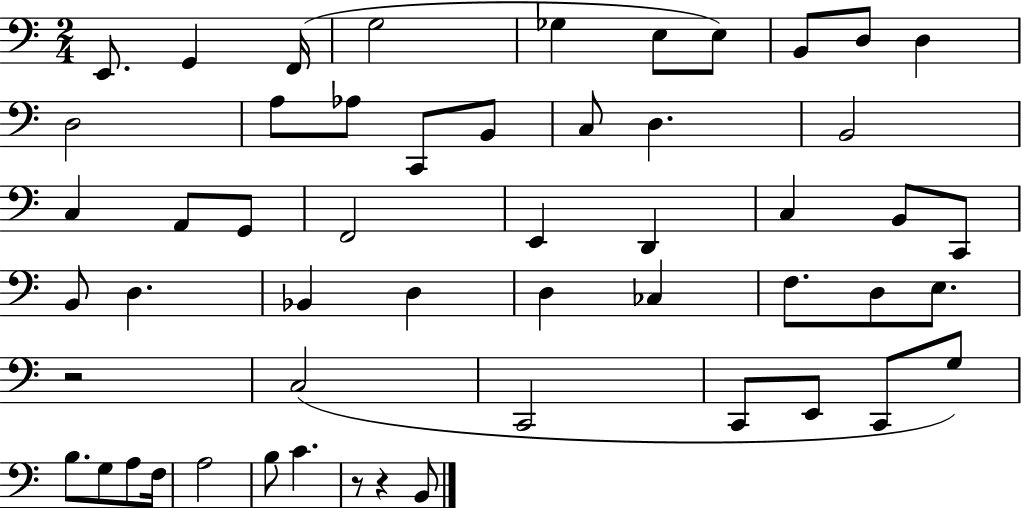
{
  \clef bass
  \numericTimeSignature
  \time 2/4
  \key c \major
  e,8. g,4 f,16( | g2 | ges4 e8 e8) | b,8 d8 d4 | \break d2 | a8 aes8 c,8 b,8 | c8 d4. | b,2 | \break c4 a,8 g,8 | f,2 | e,4 d,4 | c4 b,8 c,8 | \break b,8 d4. | bes,4 d4 | d4 ces4 | f8. d8 e8. | \break r2 | c2( | c,2 | c,8 e,8 c,8 g8) | \break b8. g8 a8 f16 | a2 | b8 c'4. | r8 r4 b,8 | \break \bar "|."
}